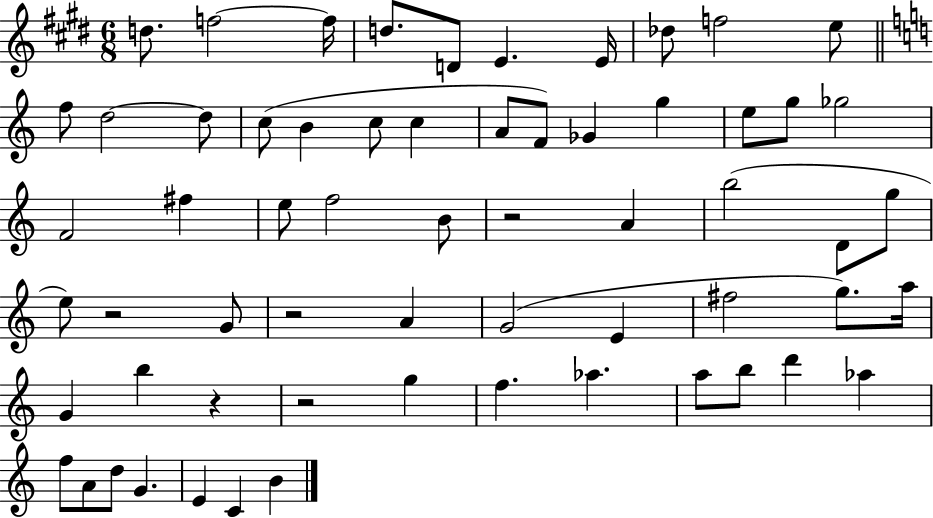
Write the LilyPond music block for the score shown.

{
  \clef treble
  \numericTimeSignature
  \time 6/8
  \key e \major
  d''8. f''2~ f''16 | d''8. d'8 e'4. e'16 | des''8 f''2 e''8 | \bar "||" \break \key c \major f''8 d''2~ d''8 | c''8( b'4 c''8 c''4 | a'8 f'8) ges'4 g''4 | e''8 g''8 ges''2 | \break f'2 fis''4 | e''8 f''2 b'8 | r2 a'4 | b''2( d'8 g''8 | \break e''8) r2 g'8 | r2 a'4 | g'2( e'4 | fis''2 g''8.) a''16 | \break g'4 b''4 r4 | r2 g''4 | f''4. aes''4. | a''8 b''8 d'''4 aes''4 | \break f''8 a'8 d''8 g'4. | e'4 c'4 b'4 | \bar "|."
}